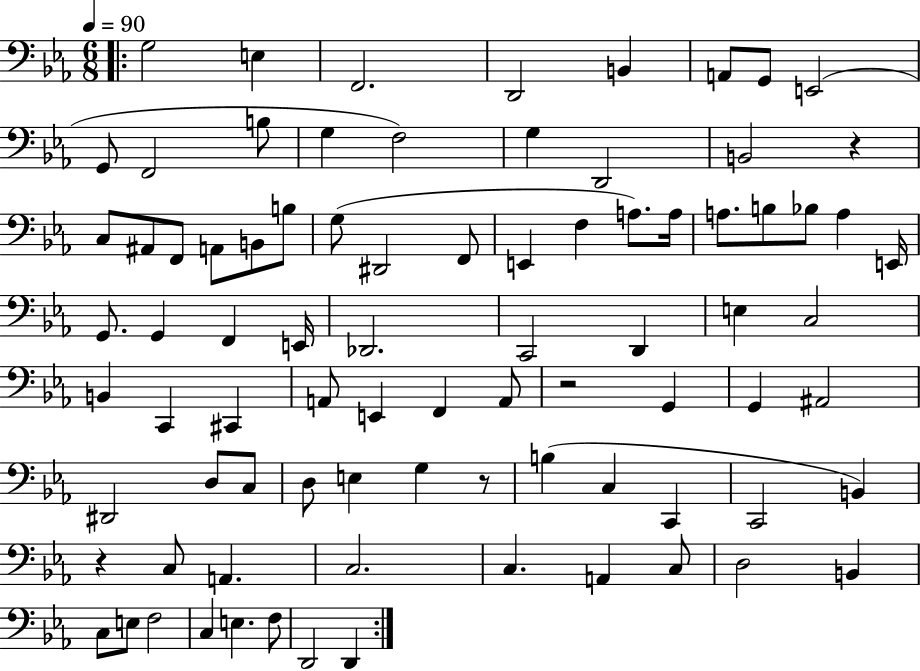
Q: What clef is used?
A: bass